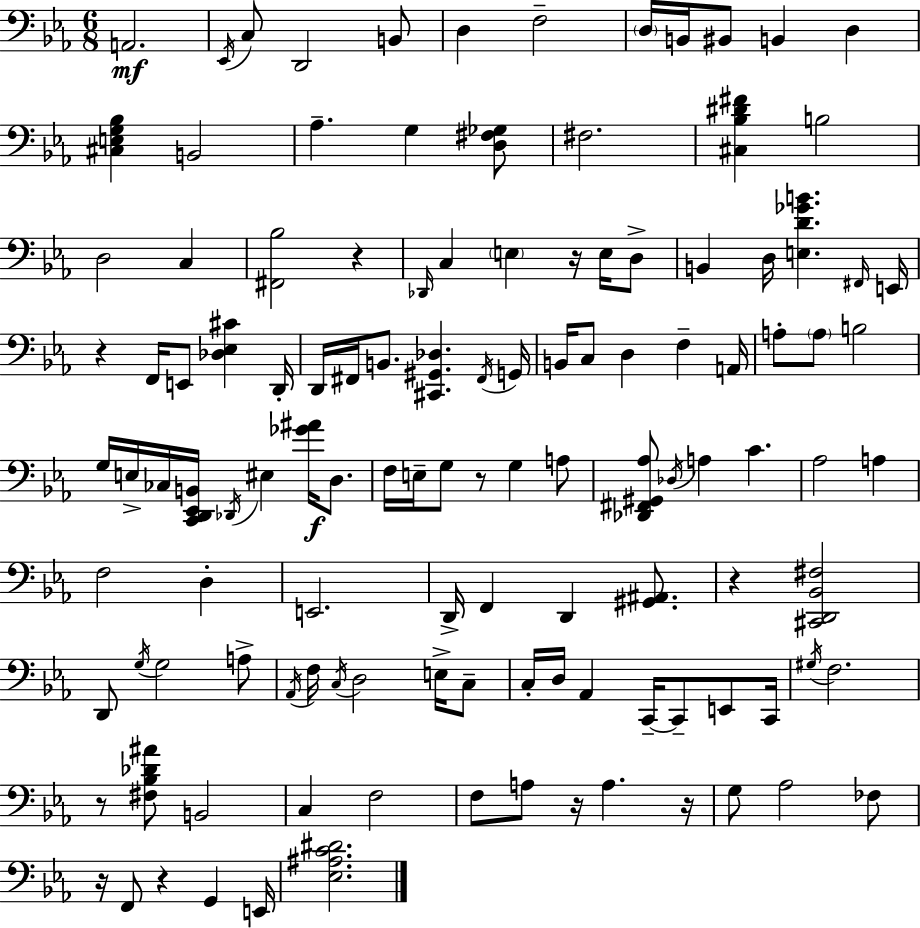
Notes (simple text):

A2/h. {Eb2/s} C3/e D2/h B2/e D3/q F3/h D3/s B2/s B#2/e B2/q D3/q [C#3,E3,G3,Bb3]/q B2/h Ab3/q. G3/q [D3,F#3,Gb3]/e F#3/h. [C#3,Bb3,D#4,F#4]/q B3/h D3/h C3/q [F#2,Bb3]/h R/q {Db2/s} C3/q E3/q R/s E3/s D3/e B2/q D3/s [E3,D4,Gb4,B4]/q. {F#2/s} E2/s R/q F2/s E2/e [Db3,Eb3,C#4]/q D2/s D2/s F#2/s B2/e. [C#2,G#2,Db3]/q. {F#2/s} G2/s B2/s C3/e D3/q F3/q A2/s A3/e A3/e B3/h G3/s E3/s Cb3/s [C2,D2,Eb2,B2]/s {Db2/s} E#3/q [Gb4,A#4]/s D3/e. F3/s E3/s G3/e R/e G3/q A3/e [Db2,F#2,G#2,Ab3]/e {Db3/s} A3/q C4/q. Ab3/h A3/q F3/h D3/q E2/h. D2/s F2/q D2/q [G#2,A#2]/e. R/q [C#2,D2,Bb2,F#3]/h D2/e {G3/s} G3/h A3/e {Ab2/s} F3/s {C3/s} D3/h E3/s C3/e C3/s D3/s Ab2/q C2/s C2/e E2/e C2/s {G#3/s} F3/h. R/e [F#3,Bb3,Db4,A#4]/e B2/h C3/q F3/h F3/e A3/e R/s A3/q. R/s G3/e Ab3/h Fb3/e R/s F2/e R/q G2/q E2/s [Eb3,A#3,C4,D#4]/h.